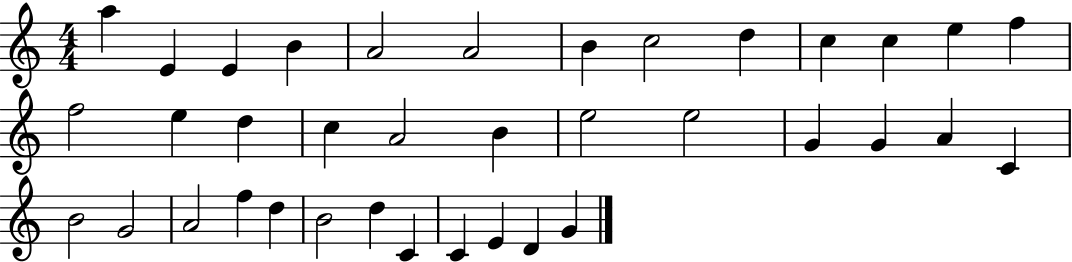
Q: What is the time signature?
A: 4/4